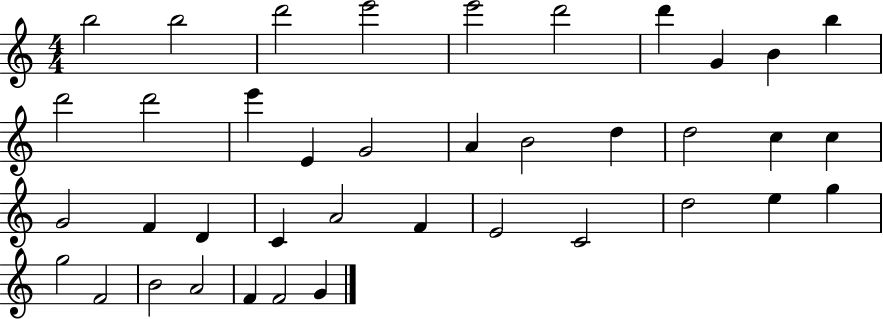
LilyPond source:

{
  \clef treble
  \numericTimeSignature
  \time 4/4
  \key c \major
  b''2 b''2 | d'''2 e'''2 | e'''2 d'''2 | d'''4 g'4 b'4 b''4 | \break d'''2 d'''2 | e'''4 e'4 g'2 | a'4 b'2 d''4 | d''2 c''4 c''4 | \break g'2 f'4 d'4 | c'4 a'2 f'4 | e'2 c'2 | d''2 e''4 g''4 | \break g''2 f'2 | b'2 a'2 | f'4 f'2 g'4 | \bar "|."
}